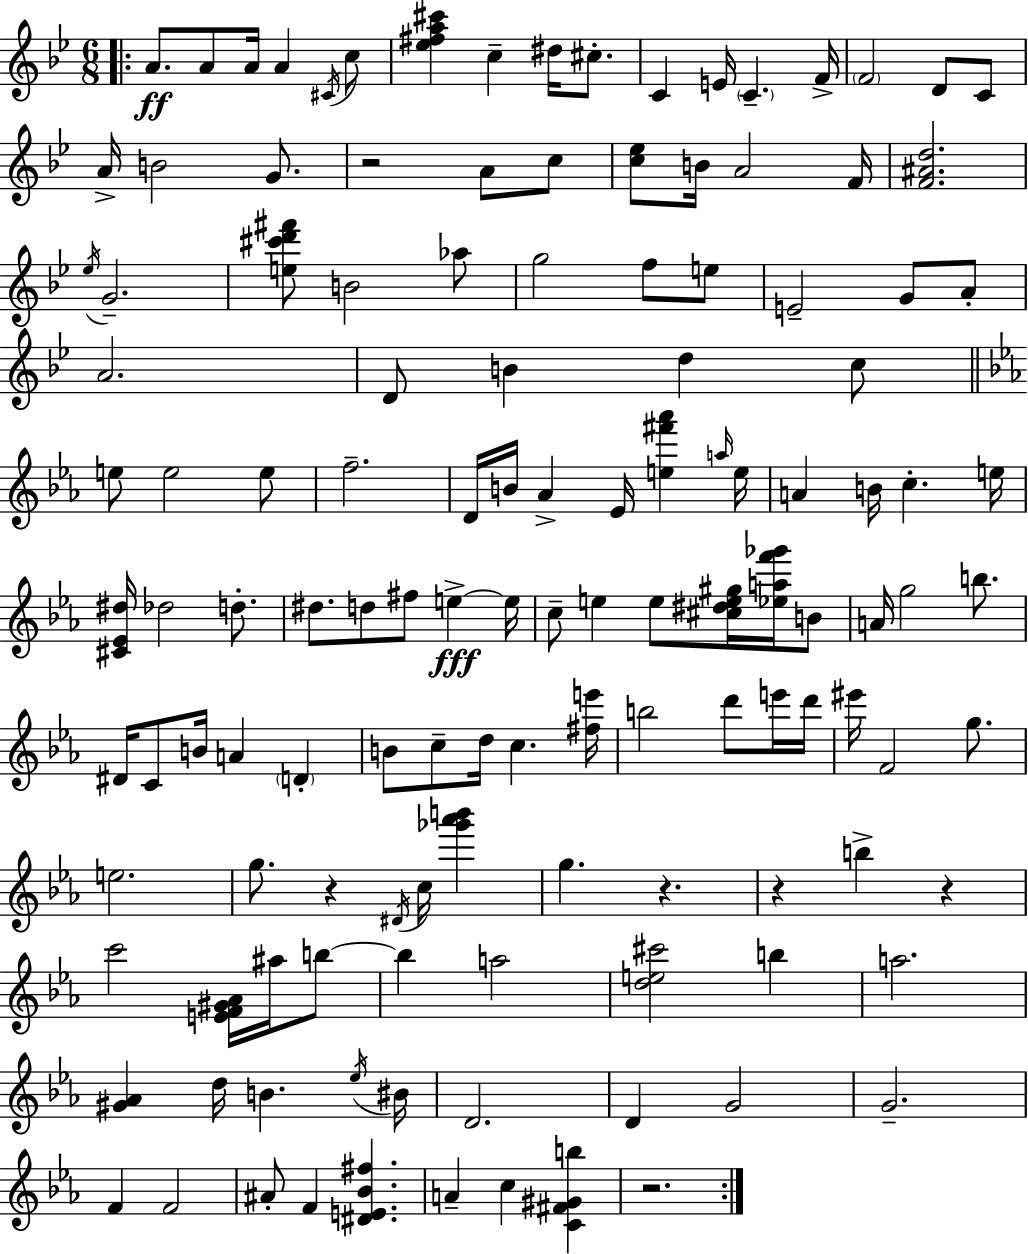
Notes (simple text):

A4/e. A4/e A4/s A4/q {C#4/s} C5/e [Eb5,F#5,A5,C#6]/q C5/q D#5/s C#5/e. C4/q E4/s C4/q. F4/s F4/h D4/e C4/e A4/s B4/h G4/e. R/h A4/e C5/e [C5,Eb5]/e B4/s A4/h F4/s [F4,A#4,D5]/h. {Eb5/s} G4/h. [E5,C#6,D6,F#6]/e B4/h Ab5/e G5/h F5/e E5/e E4/h G4/e A4/e A4/h. D4/e B4/q D5/q C5/e E5/e E5/h E5/e F5/h. D4/s B4/s Ab4/q Eb4/s [E5,F#6,Ab6]/q {A5/s} E5/s A4/q B4/s C5/q. E5/s [C#4,Eb4,D#5]/s Db5/h D5/e. D#5/e. D5/e F#5/e E5/q E5/s C5/e E5/q E5/e [C#5,D#5,E5,G#5]/s [Eb5,A5,F6,Gb6]/s B4/e A4/s G5/h B5/e. D#4/s C4/e B4/s A4/q D4/q B4/e C5/e D5/s C5/q. [F#5,E6]/s B5/h D6/e E6/s D6/s E#6/s F4/h G5/e. E5/h. G5/e. R/q {D#4/s} C5/s [Gb6,Ab6,B6]/q G5/q. R/q. R/q B5/q R/q C6/h [E4,F4,G#4,Ab4]/s A#5/s B5/e B5/q A5/h [D5,E5,C#6]/h B5/q A5/h. [G#4,Ab4]/q D5/s B4/q. {Eb5/s} B#4/s D4/h. D4/q G4/h G4/h. F4/q F4/h A#4/e F4/q [D#4,E4,Bb4,F#5]/q. A4/q C5/q [C4,F#4,G#4,B5]/q R/h.